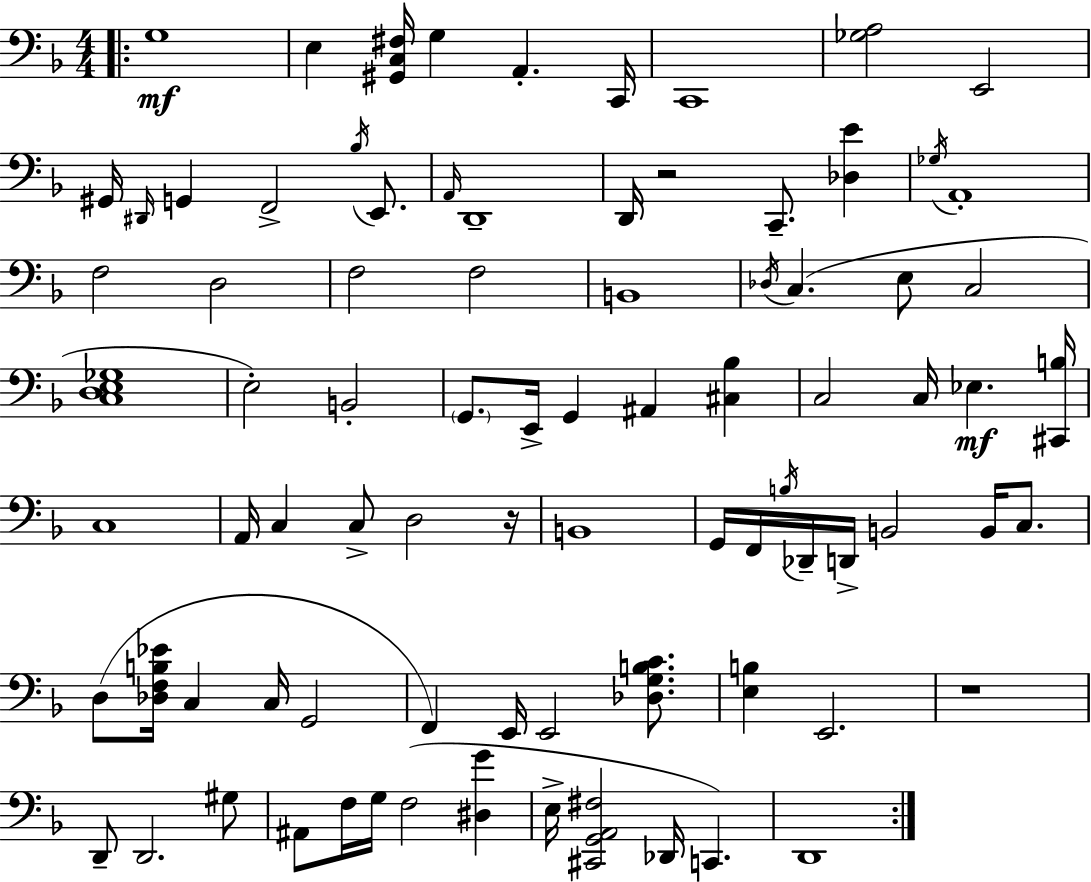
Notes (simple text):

G3/w E3/q [G#2,C3,F#3]/s G3/q A2/q. C2/s C2/w [Gb3,A3]/h E2/h G#2/s {D#2/s} G2/q F2/h {Bb3/s} E2/e. {A2/s} D2/w D2/s R/h C2/e. [Db3,E4]/q {Gb3/s} A2/w F3/h D3/h F3/h F3/h B2/w {Db3/s} C3/q. E3/e C3/h [C3,D3,E3,Gb3]/w E3/h B2/h G2/e. E2/s G2/q A#2/q [C#3,Bb3]/q C3/h C3/s Eb3/q. [C#2,B3]/s C3/w A2/s C3/q C3/e D3/h R/s B2/w G2/s F2/s {B3/s} Db2/s D2/s B2/h B2/s C3/e. D3/e [Db3,F3,B3,Eb4]/s C3/q C3/s G2/h F2/q E2/s E2/h [Db3,G3,B3,C4]/e. [E3,B3]/q E2/h. R/w D2/e D2/h. G#3/e A#2/e F3/s G3/s F3/h [D#3,G4]/q E3/s [C#2,G2,A2,F#3]/h Db2/s C2/q. D2/w